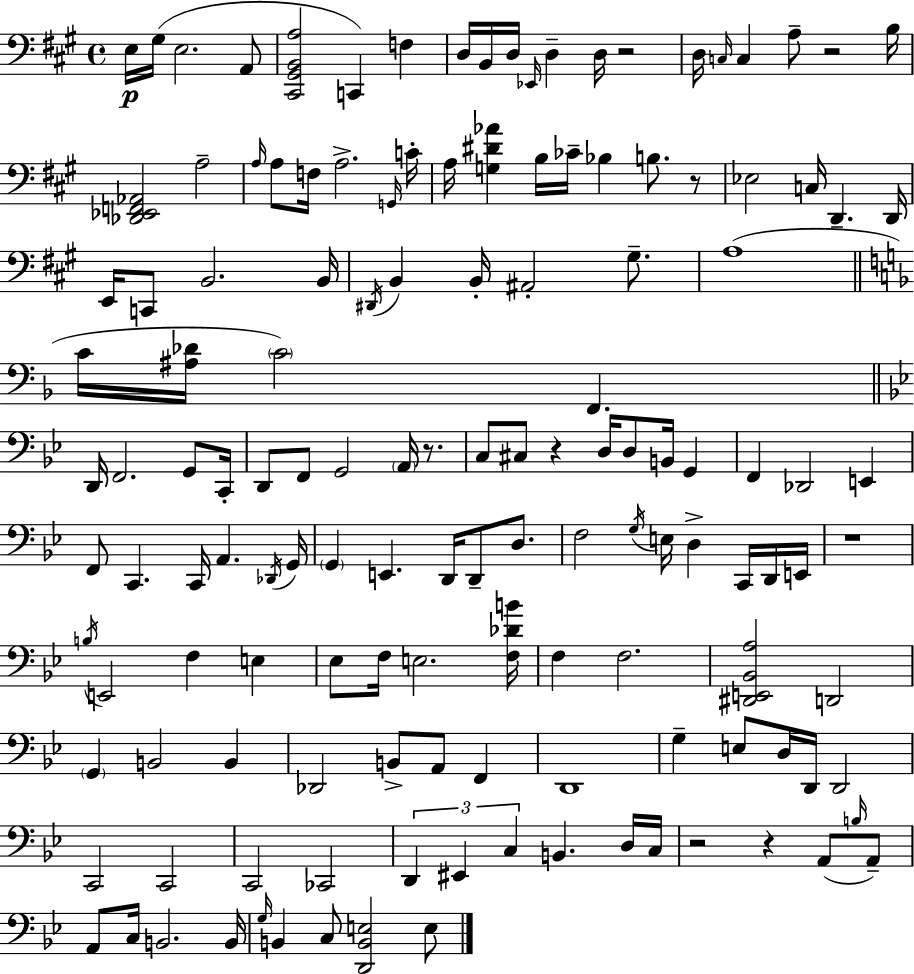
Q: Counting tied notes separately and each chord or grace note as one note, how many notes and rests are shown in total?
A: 140